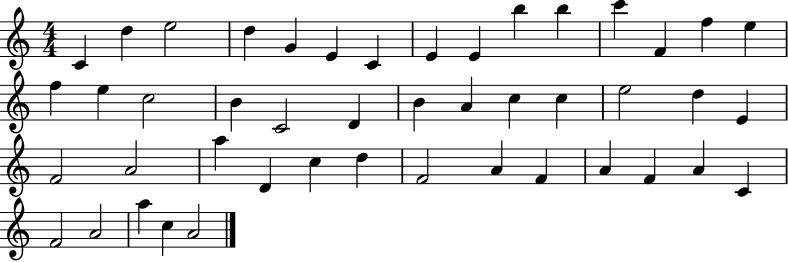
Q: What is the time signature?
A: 4/4